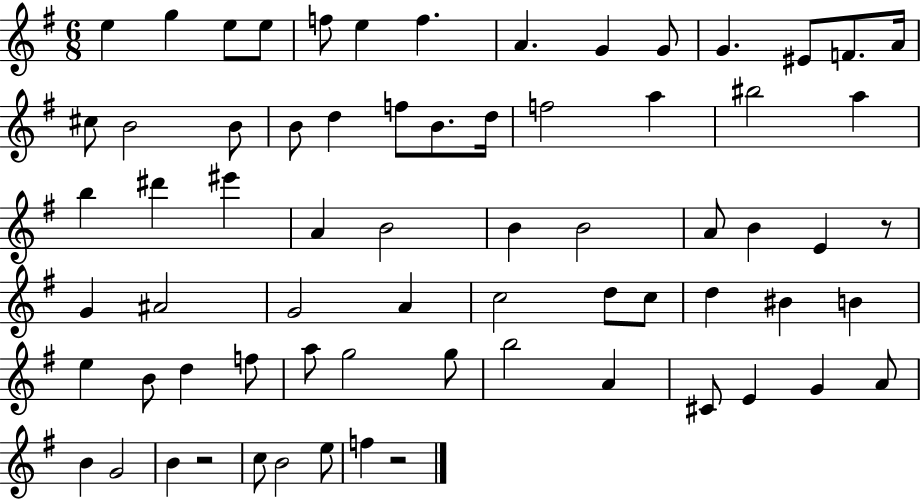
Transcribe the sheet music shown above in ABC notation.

X:1
T:
M:6/8
L:1/8
K:G
e2 g2 e e | =f e2 =f3 | A3 G2 G | G3 ^E =F3/2 A/2 |
^c B4 B | B d2 =f B3/2 d/2 | =f4 a2 | ^b4 a2 |
b2 ^d'2 ^e'2 | A2 B4 | B2 B4 | A B2 E2 z |
G2 ^A4 | G4 A2 | c4 d c | d2 ^B2 =B2 |
e2 B d2 =f | a g4 g | b4 A2 | ^C E2 G2 A |
B2 G4 | B2 z4 | c B4 e | =f2 z4 |]